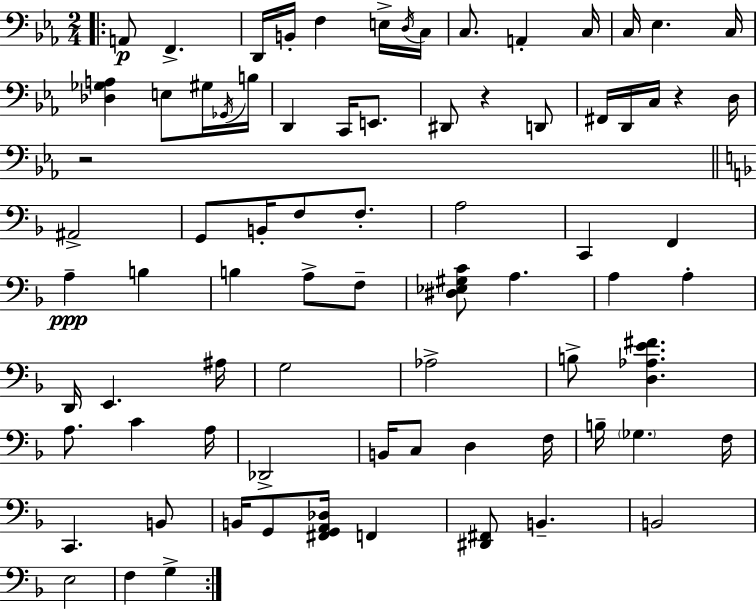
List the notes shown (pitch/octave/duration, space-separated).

A2/e F2/q. D2/s B2/s F3/q E3/s {D3/s} C3/s C3/e. A2/q C3/s C3/s Eb3/q. C3/s [Db3,Gb3,A3]/q E3/e G#3/s {Gb2/s} B3/s D2/q C2/s E2/e. D#2/e R/q D2/e F#2/s D2/s C3/s R/q D3/s R/h A#2/h G2/e B2/s F3/e F3/e. A3/h C2/q F2/q A3/q B3/q B3/q A3/e F3/e [D#3,Eb3,G#3,C4]/e A3/q. A3/q A3/q D2/s E2/q. A#3/s G3/h Ab3/h B3/e [D3,Ab3,E4,F#4]/q. A3/e. C4/q A3/s Db2/h B2/s C3/e D3/q F3/s B3/s Gb3/q. F3/s C2/q. B2/e B2/s G2/e [F#2,G2,A2,Db3]/s F2/q [D#2,F#2]/e B2/q. B2/h E3/h F3/q G3/q